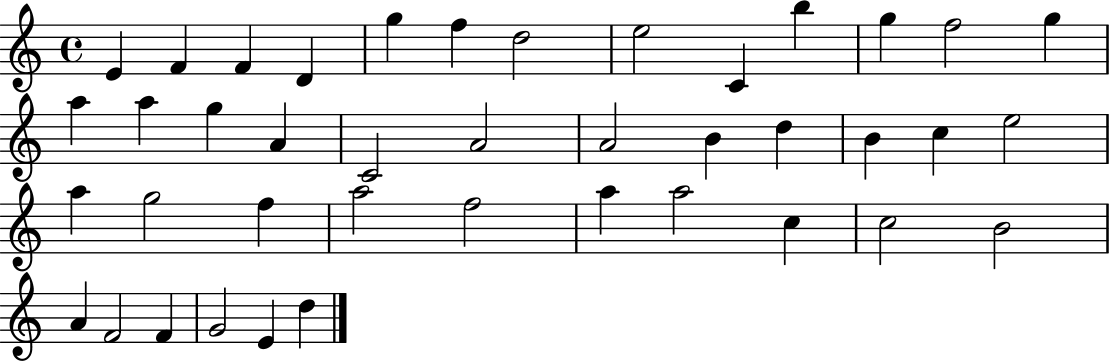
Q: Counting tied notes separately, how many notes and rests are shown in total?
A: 41